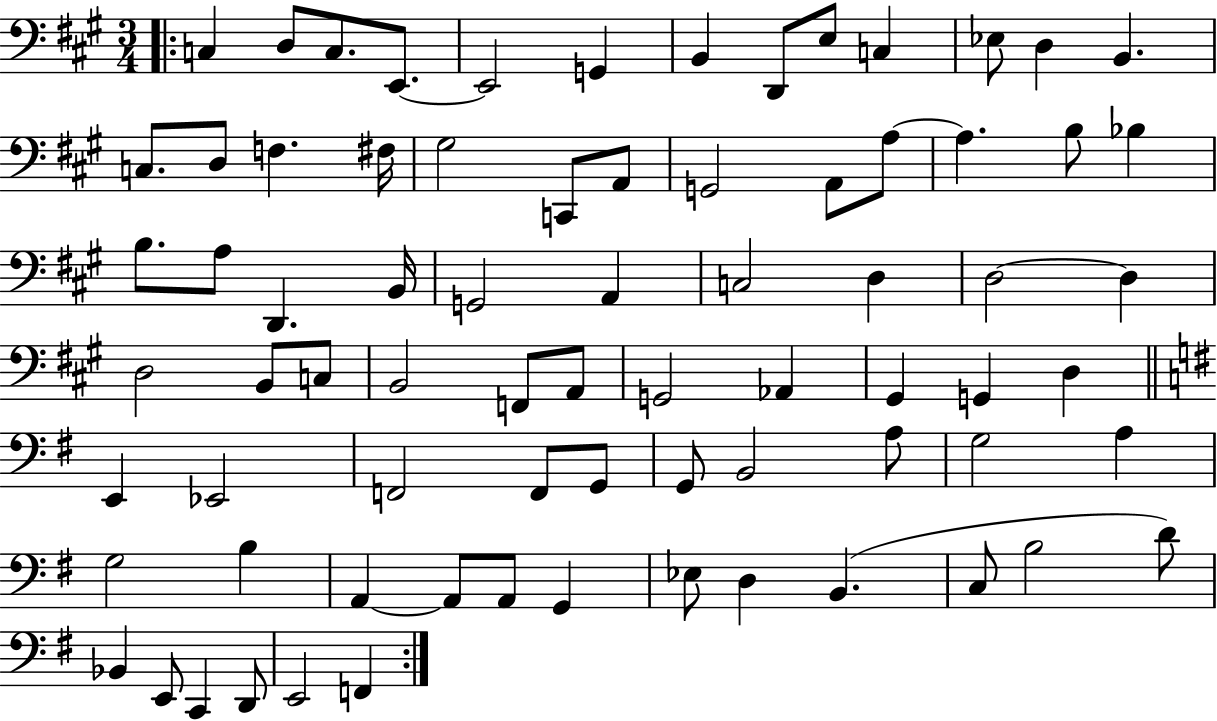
C3/q D3/e C3/e. E2/e. E2/h G2/q B2/q D2/e E3/e C3/q Eb3/e D3/q B2/q. C3/e. D3/e F3/q. F#3/s G#3/h C2/e A2/e G2/h A2/e A3/e A3/q. B3/e Bb3/q B3/e. A3/e D2/q. B2/s G2/h A2/q C3/h D3/q D3/h D3/q D3/h B2/e C3/e B2/h F2/e A2/e G2/h Ab2/q G#2/q G2/q D3/q E2/q Eb2/h F2/h F2/e G2/e G2/e B2/h A3/e G3/h A3/q G3/h B3/q A2/q A2/e A2/e G2/q Eb3/e D3/q B2/q. C3/e B3/h D4/e Bb2/q E2/e C2/q D2/e E2/h F2/q